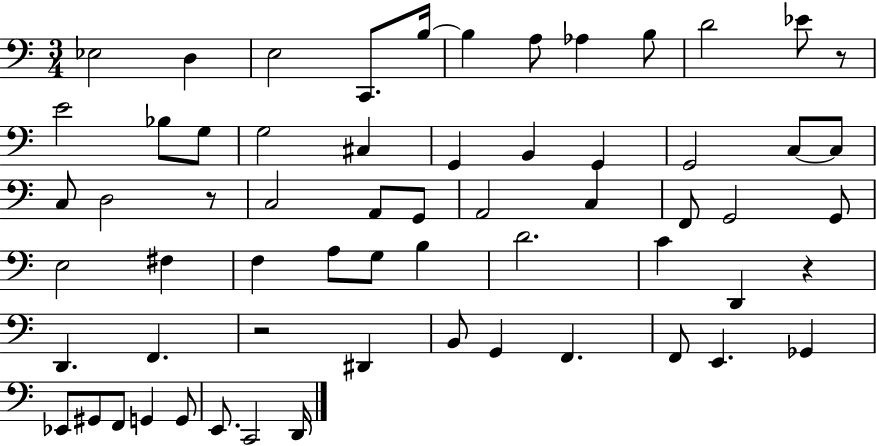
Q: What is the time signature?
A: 3/4